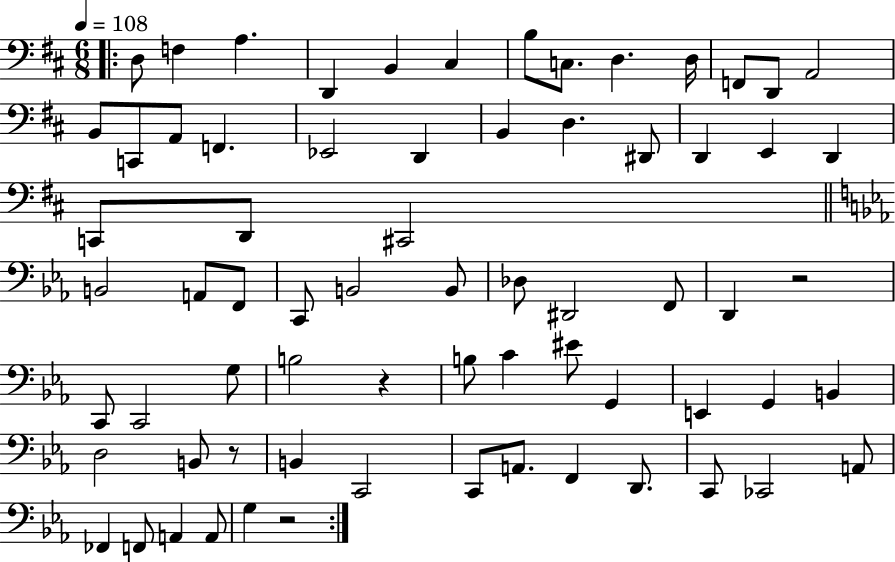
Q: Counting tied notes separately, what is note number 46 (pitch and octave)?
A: G2